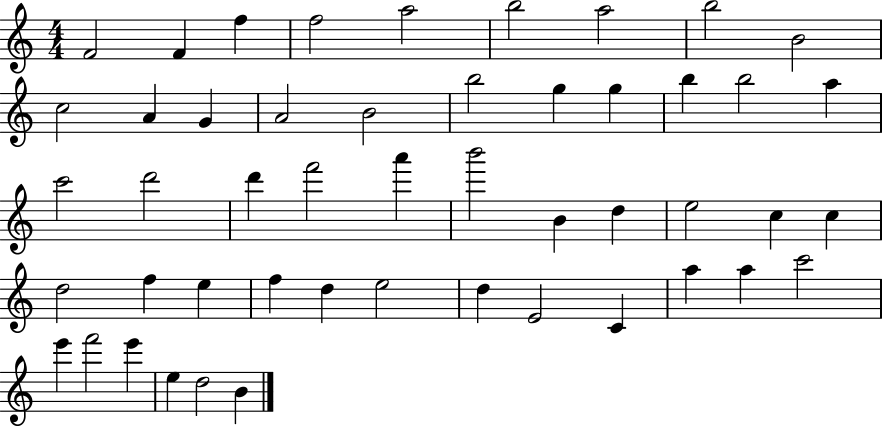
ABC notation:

X:1
T:
M:4/4
L:1/8
K:C
F4 F2 f2 | f4 a4 | b4 a4 | b4 B4 |
c4 A2 G2 | A4 B4 | b4 g2 g2 | b2 b4 a2 |
c'4 d'4 | d'2 f'4 a'2 | b'4 B2 d2 | e4 c2 c2 |
d4 f2 e2 | f2 d2 e4 | d2 E4 C2 | a2 a2 c'4 |
e'2 f'4 e'2 | e2 d4 B2 |]